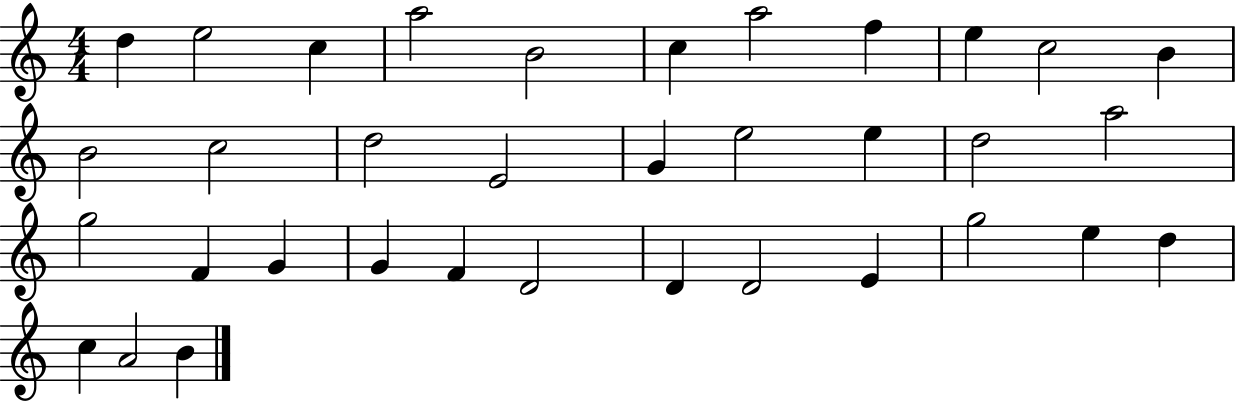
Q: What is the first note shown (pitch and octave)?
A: D5